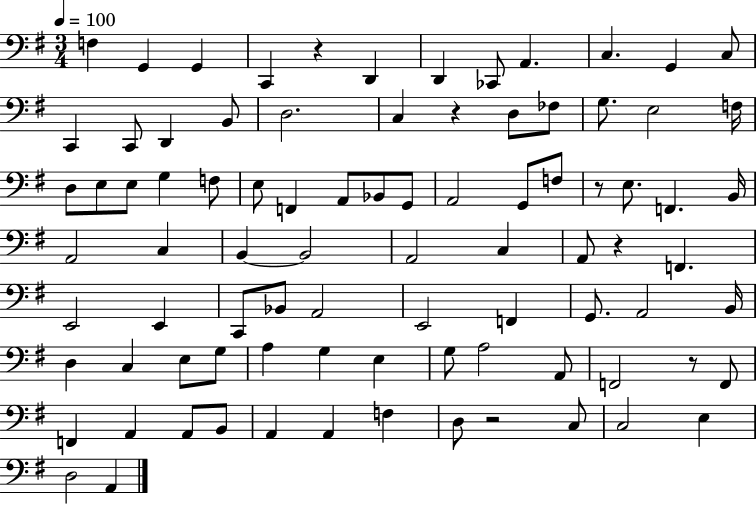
{
  \clef bass
  \numericTimeSignature
  \time 3/4
  \key g \major
  \tempo 4 = 100
  f4 g,4 g,4 | c,4 r4 d,4 | d,4 ces,8 a,4. | c4. g,4 c8 | \break c,4 c,8 d,4 b,8 | d2. | c4 r4 d8 fes8 | g8. e2 f16 | \break d8 e8 e8 g4 f8 | e8 f,4 a,8 bes,8 g,8 | a,2 g,8 f8 | r8 e8. f,4. b,16 | \break a,2 c4 | b,4~ b,2 | a,2 c4 | a,8 r4 f,4. | \break e,2 e,4 | c,8 bes,8 a,2 | e,2 f,4 | g,8. a,2 b,16 | \break d4 c4 e8 g8 | a4 g4 e4 | g8 a2 a,8 | f,2 r8 f,8 | \break f,4 a,4 a,8 b,8 | a,4 a,4 f4 | d8 r2 c8 | c2 e4 | \break d2 a,4 | \bar "|."
}